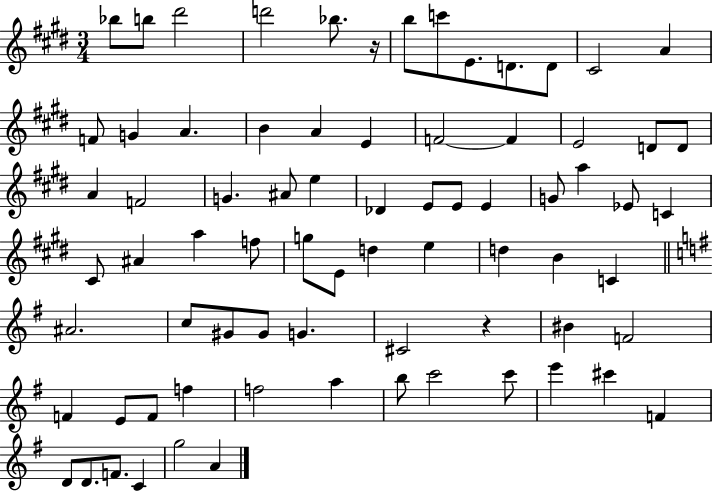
{
  \clef treble
  \numericTimeSignature
  \time 3/4
  \key e \major
  bes''8 b''8 dis'''2 | d'''2 bes''8. r16 | b''8 c'''8 e'8. d'8. d'8 | cis'2 a'4 | \break f'8 g'4 a'4. | b'4 a'4 e'4 | f'2~ f'4 | e'2 d'8 d'8 | \break a'4 f'2 | g'4. ais'8 e''4 | des'4 e'8 e'8 e'4 | g'8 a''4 ees'8 c'4 | \break cis'8 ais'4 a''4 f''8 | g''8 e'8 d''4 e''4 | d''4 b'4 c'4 | \bar "||" \break \key g \major ais'2. | c''8 gis'8 gis'8 g'4. | cis'2 r4 | bis'4 f'2 | \break f'4 e'8 f'8 f''4 | f''2 a''4 | b''8 c'''2 c'''8 | e'''4 cis'''4 f'4 | \break d'8 d'8. f'8. c'4 | g''2 a'4 | \bar "|."
}